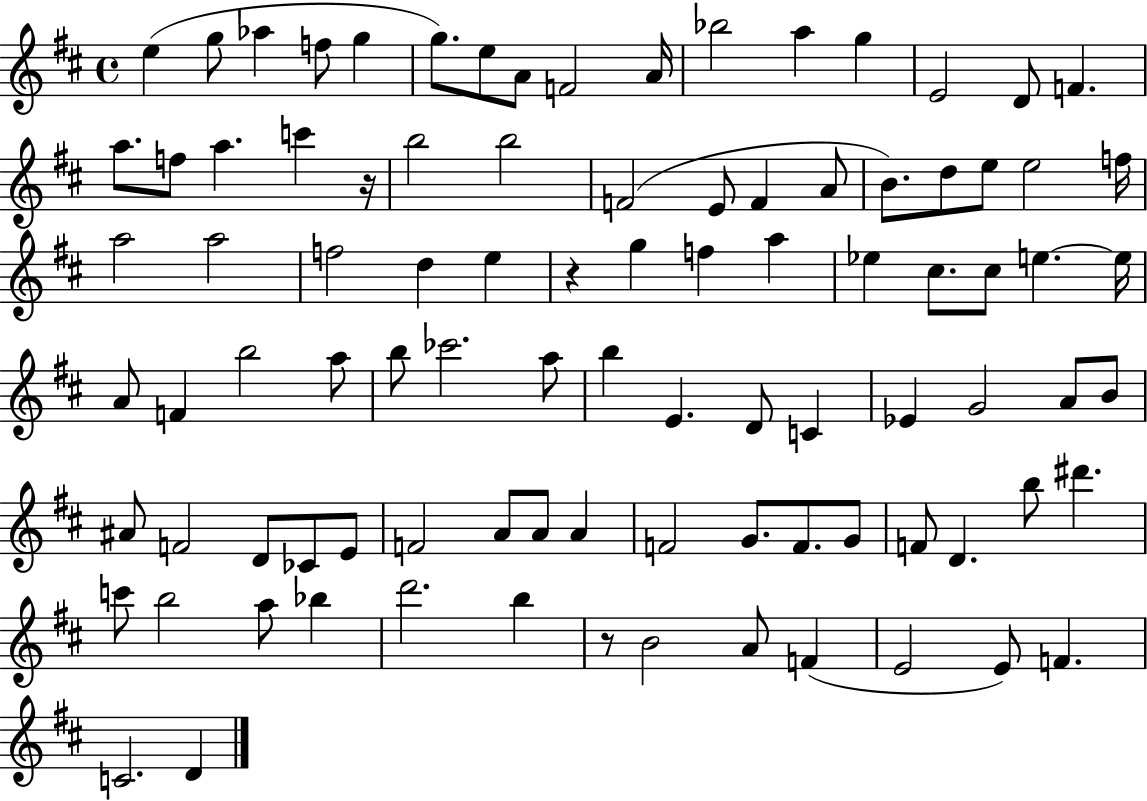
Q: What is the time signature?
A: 4/4